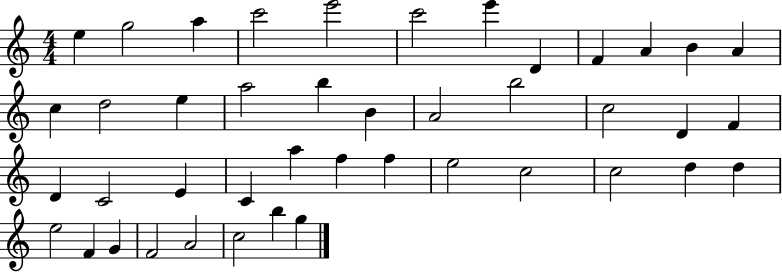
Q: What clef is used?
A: treble